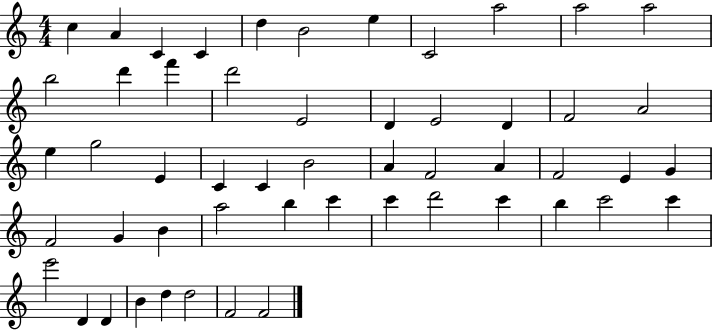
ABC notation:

X:1
T:
M:4/4
L:1/8
K:C
c2 A2 C2 C2 | d2 B4 e2 | C4 a4 | a4 a4 |
b4 d'2 f'2 | d'4 E4 | D2 E4 D2 | F4 A4 |
e2 g4 E2 | C2 C2 B4 | A2 F4 A2 | F4 E2 G2 |
F4 G2 B2 | a4 b2 c'2 | c'2 d'4 c'2 | b2 c'4 c'2 |
e'4 D2 D2 | B2 d2 d4 | F4 F4 |]